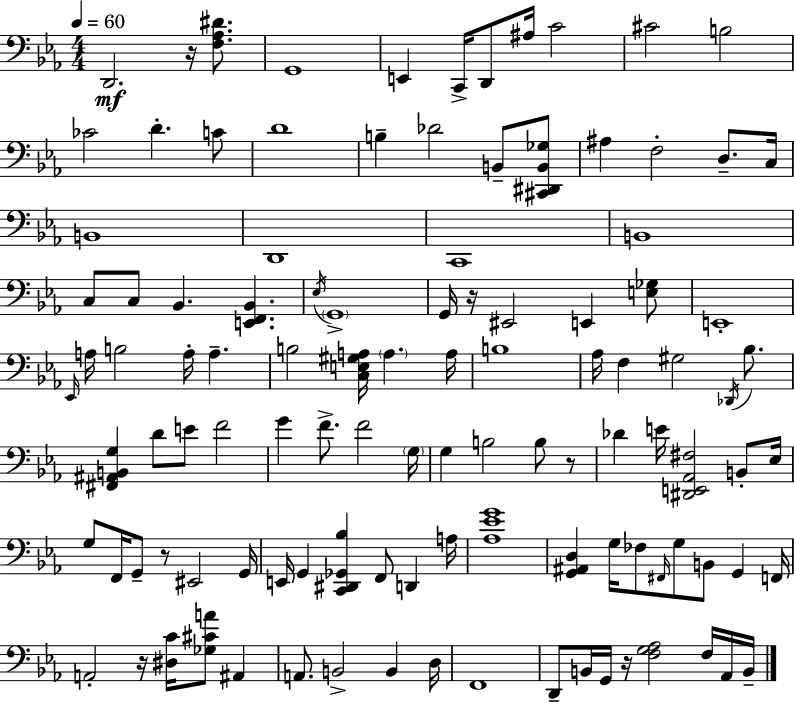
{
  \clef bass
  \numericTimeSignature
  \time 4/4
  \key c \minor
  \tempo 4 = 60
  d,2.\mf r16 <f aes dis'>8. | g,1 | e,4 c,16-> d,8 ais16 c'2 | cis'2 b2 | \break ces'2 d'4.-. c'8 | d'1 | b4-- des'2 b,8-- <cis, dis, b, ges>8 | ais4 f2-. d8.-- c16 | \break b,1 | d,1 | c,1 | b,1 | \break c8 c8 bes,4. <e, f, bes,>4. | \acciaccatura { ees16 } \parenthesize g,1-> | g,16 r16 eis,2 e,4 <e ges>8 | e,1-. | \break \grace { ees,16 } a16 b2 a16-. a4.-- | b2 <c e gis a>16 \parenthesize a4. a16 | b1 | aes16 f4 gis2 \acciaccatura { des,16 } bes8. | \break <fis, ais, b, g>4 d'8 e'8 f'2 | g'4 f'8.-> f'2 \parenthesize g16 | g4 b2 b8 r8 | des'4 e'16 <dis, e, aes, fis>2 b,8-. ees16 | \break g8 f,16 g,8-- r8 eis,2 g,16 | e,16 g,4 <c, dis, ges, bes>4 f,8 d,4 a16 | <aes ees' g'>1 | <g, ais, d>4 g16 fes8 \grace { fis,16 } g8 b,8 g,4 f,16 | \break a,2-. r16 <dis c'>16 <ges cis' a'>8 ais,4 | a,8. b,2-> b,4 d16 | f,1 | d,8-- b,16 g,16 r16 <f g aes>2 f16 aes,16 b,16-- | \break \bar "|."
}